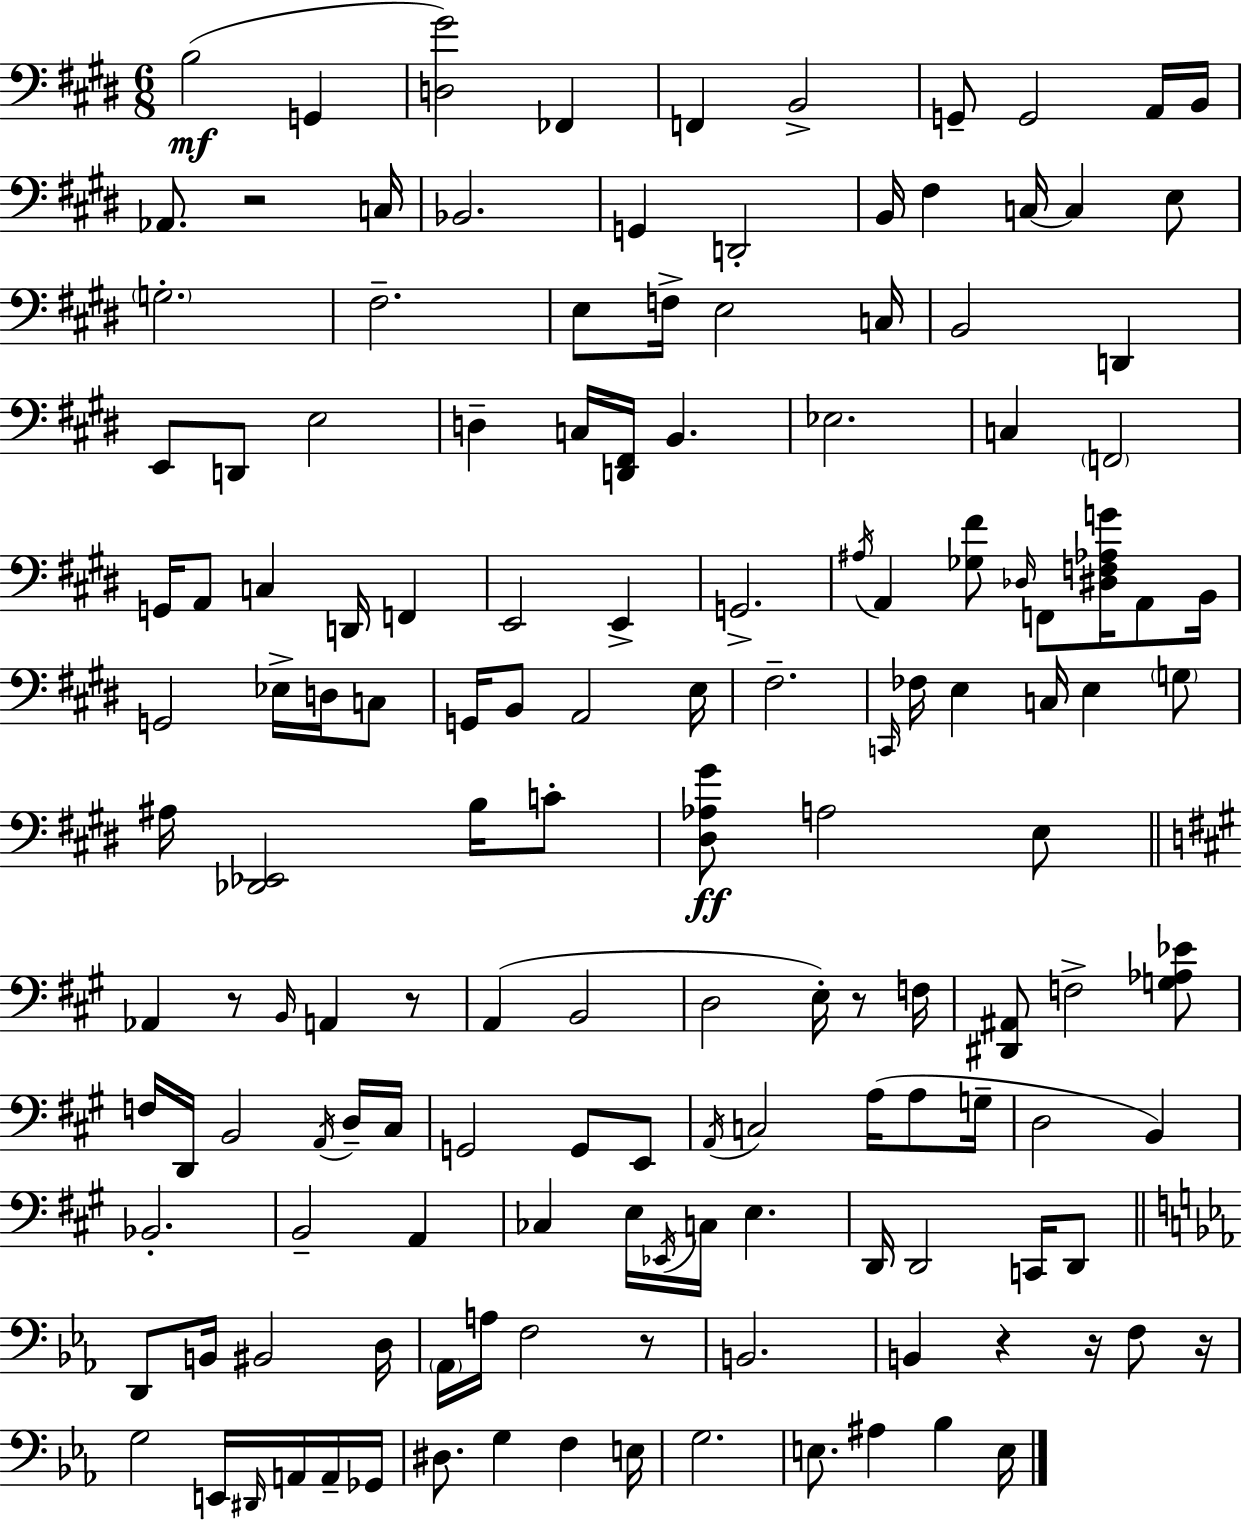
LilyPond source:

{
  \clef bass
  \numericTimeSignature
  \time 6/8
  \key e \major
  b2(\mf g,4 | <d gis'>2) fes,4 | f,4 b,2-> | g,8-- g,2 a,16 b,16 | \break aes,8. r2 c16 | bes,2. | g,4 d,2-. | b,16 fis4 c16~ c4 e8 | \break \parenthesize g2.-. | fis2.-- | e8 f16-> e2 c16 | b,2 d,4 | \break e,8 d,8 e2 | d4-- c16 <d, fis,>16 b,4. | ees2. | c4 \parenthesize f,2 | \break g,16 a,8 c4 d,16 f,4 | e,2 e,4-> | g,2.-> | \acciaccatura { ais16 } a,4 <ges fis'>8 \grace { des16 } f,8 <dis f aes g'>16 a,8 b,16 | \break g,2 ees16-> d16 c8 | g,16 b,8 a,2 e16 | fis2.-- | \grace { c,16 } fes16 e4 c16 e4 \parenthesize g8 | \break ais16 <des, ees,>2 b16 c'8-. | <dis aes gis'>8\ff a2 e8 | \bar "||" \break \key a \major aes,4 r8 \grace { b,16 } a,4 r8 | a,4( b,2 | d2 e16-.) r8 f16 | <dis, ais,>8 f2-> <g aes ees'>8 | \break f16 d,16 b,2 \acciaccatura { a,16 } d16-- cis16 | g,2 g,8 e,8 | \acciaccatura { a,16 } c2 a16( a8 g16-- | d2 b,4) | \break bes,2.-. | b,2-- a,4 | ces4 e16 \acciaccatura { ees,16 } c16 e4. | d,16 d,2 c,16 d,8 | \break \bar "||" \break \key ees \major d,8 b,16 bis,2 d16 | \parenthesize aes,16 a16 f2 r8 | b,2. | b,4 r4 r16 f8 r16 | \break g2 e,16 \grace { dis,16 } a,16 a,16-- ges,16 | dis8. g4 f4 e16 | g2. | e8. ais4 bes4 e16 | \break \bar "|."
}